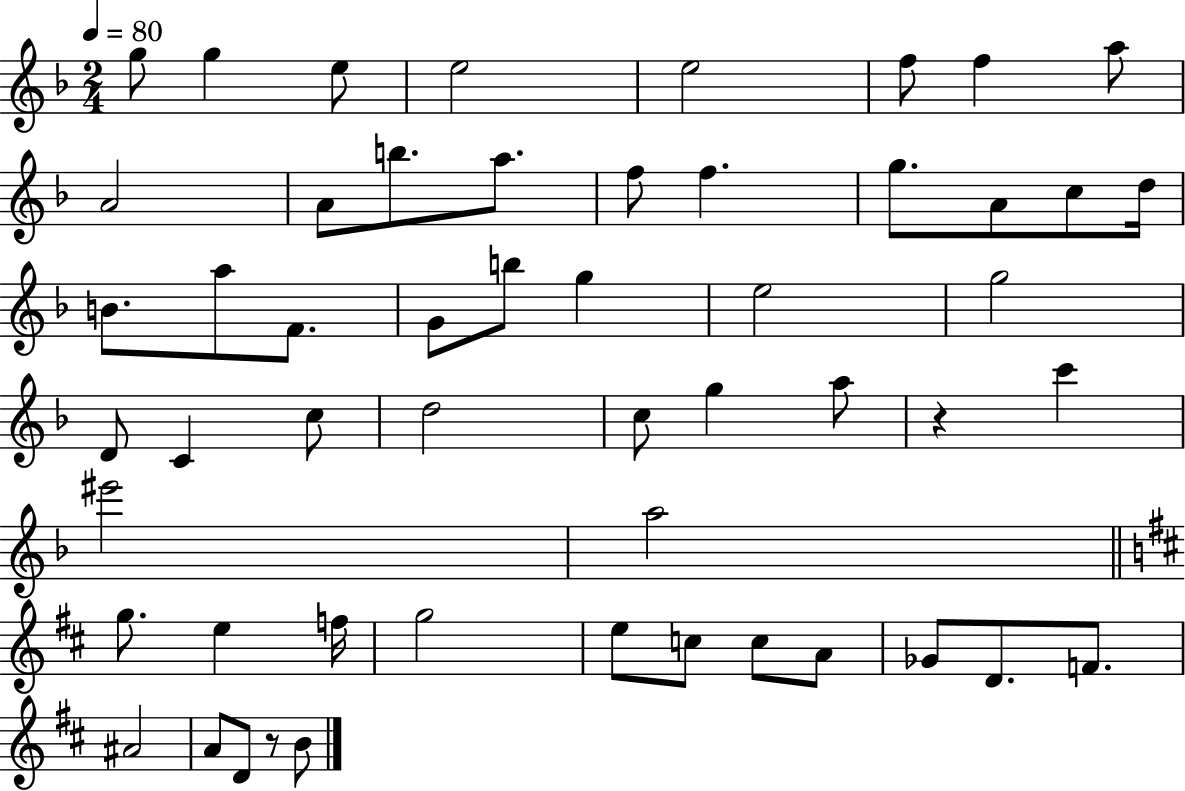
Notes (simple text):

G5/e G5/q E5/e E5/h E5/h F5/e F5/q A5/e A4/h A4/e B5/e. A5/e. F5/e F5/q. G5/e. A4/e C5/e D5/s B4/e. A5/e F4/e. G4/e B5/e G5/q E5/h G5/h D4/e C4/q C5/e D5/h C5/e G5/q A5/e R/q C6/q E#6/h A5/h G5/e. E5/q F5/s G5/h E5/e C5/e C5/e A4/e Gb4/e D4/e. F4/e. A#4/h A4/e D4/e R/e B4/e